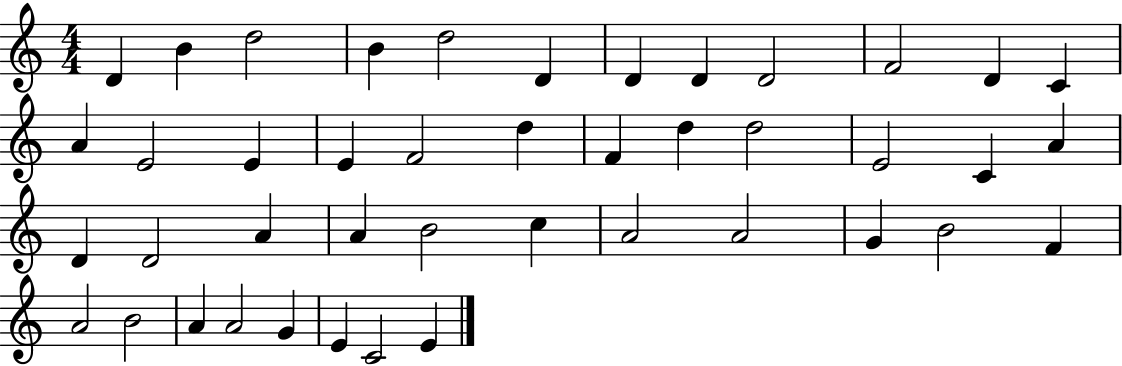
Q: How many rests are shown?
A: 0